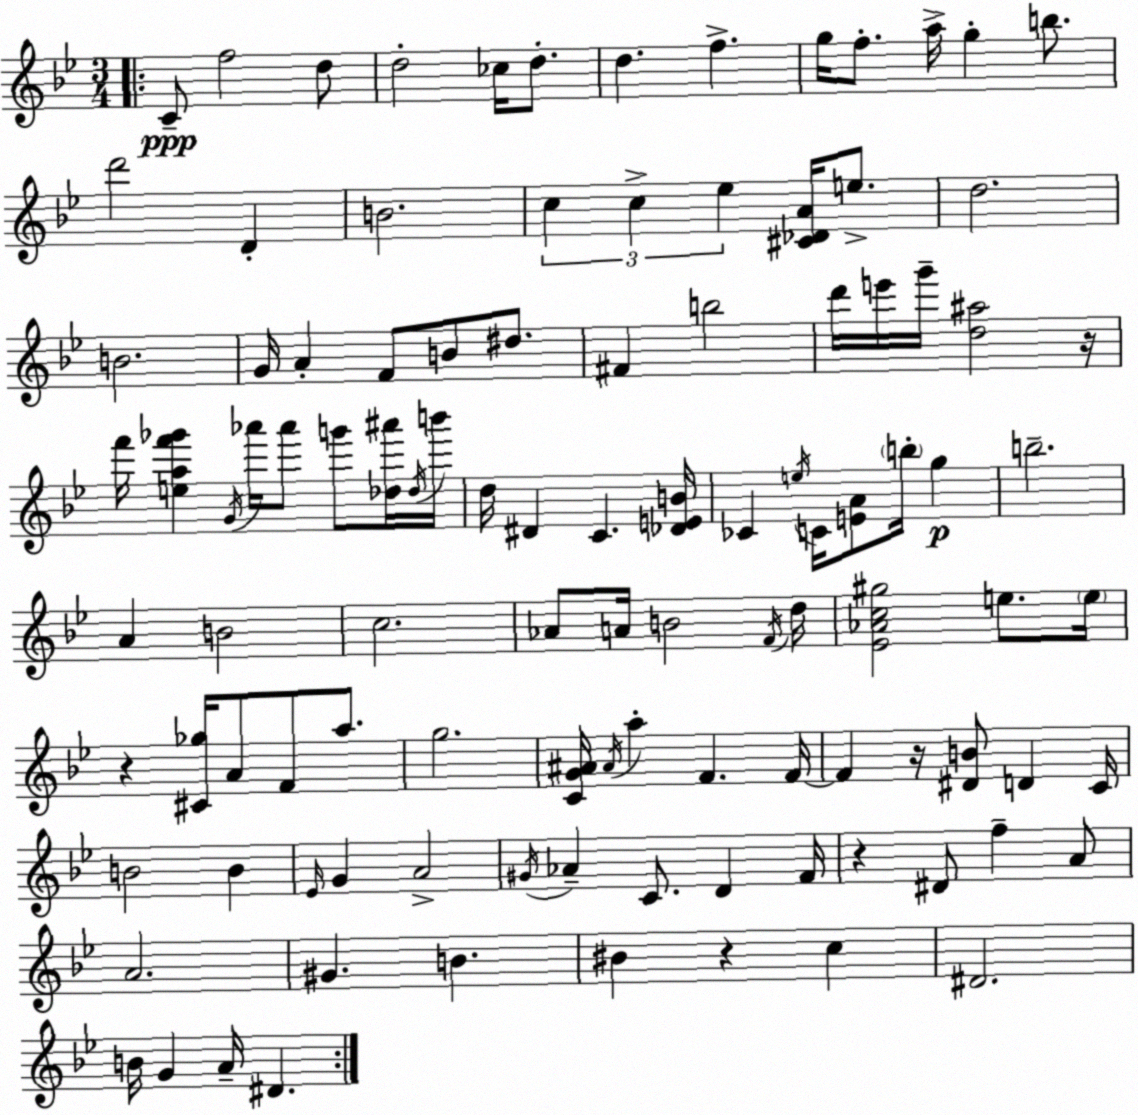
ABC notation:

X:1
T:
M:3/4
L:1/8
K:Gm
|: !ppp!!tenuto!C f4 d | .d4 _c/2 .d3/2 | d3 !accent!f3 | g/2 .f3/2 !accent!a/2 .g2 =b3/2 |
d'4 .D2 | =B6 | (3c2 !accent!c2 e2 [^C_DA]/2 !accent!=e3/2 | d6 |
=B6 | G/2 .A2 F =B ^d3/2 | ^F2 =b4 | d'/2 =e'/2 !tenuto!g'/2 [d^a]4 z/2 |
f'/2 [=eaf'_g']2 {/=G/2} _a'/2 _a' =g' [_d^a']/2 {/_d/2} =b'/2 | d/2 ^D2 C3 [_D=E=B]/2 | _C2 {/=e/2} =C/2 [=EA] .=b/2 !p!g2 | !tenuto!=b6 |
A2 =B4 | c6 | _A =A/2 =B4 {/F/2} d/2 | [E_Ac^g]4 =e3/2 =e/2 |
z2 [^C_g]/2 A F a3/2 | g6 | [CG^A]/2 {/^A/2} .=a2 F3 F/2- | F2 z/2 [^D=B] =D2 C/2 |
=B4 =B2 | {E/2} G2 !accent!A4 | {/^G/2} !tenuto!_A2 C3/2 D2 F/2 | z2 ^D !tenuto!f2 A |
A6 | ^G3 =B3 | ^B2 z2 c2 | ^D6 |
=B/2 G2 !tenuto!A/2 ^D3 :|